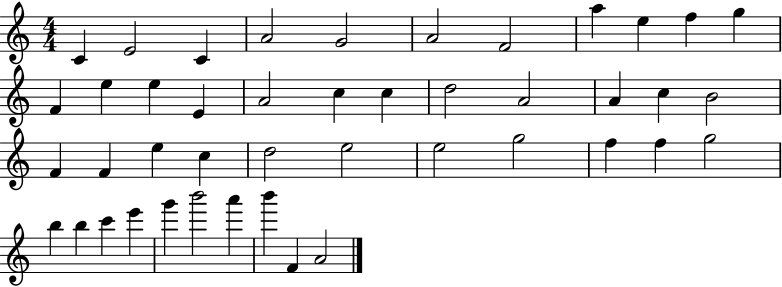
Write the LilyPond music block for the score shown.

{
  \clef treble
  \numericTimeSignature
  \time 4/4
  \key c \major
  c'4 e'2 c'4 | a'2 g'2 | a'2 f'2 | a''4 e''4 f''4 g''4 | \break f'4 e''4 e''4 e'4 | a'2 c''4 c''4 | d''2 a'2 | a'4 c''4 b'2 | \break f'4 f'4 e''4 c''4 | d''2 e''2 | e''2 g''2 | f''4 f''4 g''2 | \break b''4 b''4 c'''4 e'''4 | g'''4 b'''2 a'''4 | b'''4 f'4 a'2 | \bar "|."
}